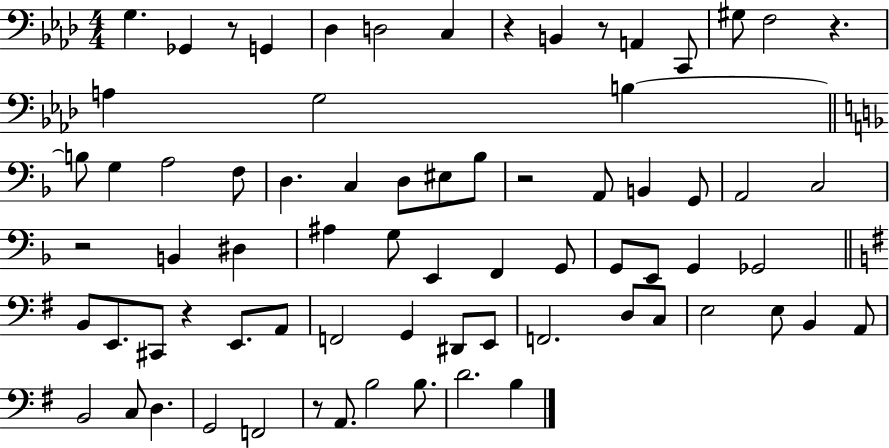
G3/q. Gb2/q R/e G2/q Db3/q D3/h C3/q R/q B2/q R/e A2/q C2/e G#3/e F3/h R/q. A3/q G3/h B3/q B3/e G3/q A3/h F3/e D3/q. C3/q D3/e E#3/e Bb3/e R/h A2/e B2/q G2/e A2/h C3/h R/h B2/q D#3/q A#3/q G3/e E2/q F2/q G2/e G2/e E2/e G2/q Gb2/h B2/e E2/e. C#2/e R/q E2/e. A2/e F2/h G2/q D#2/e E2/e F2/h. D3/e C3/e E3/h E3/e B2/q A2/e B2/h C3/e D3/q. G2/h F2/h R/e A2/e. B3/h B3/e. D4/h. B3/q